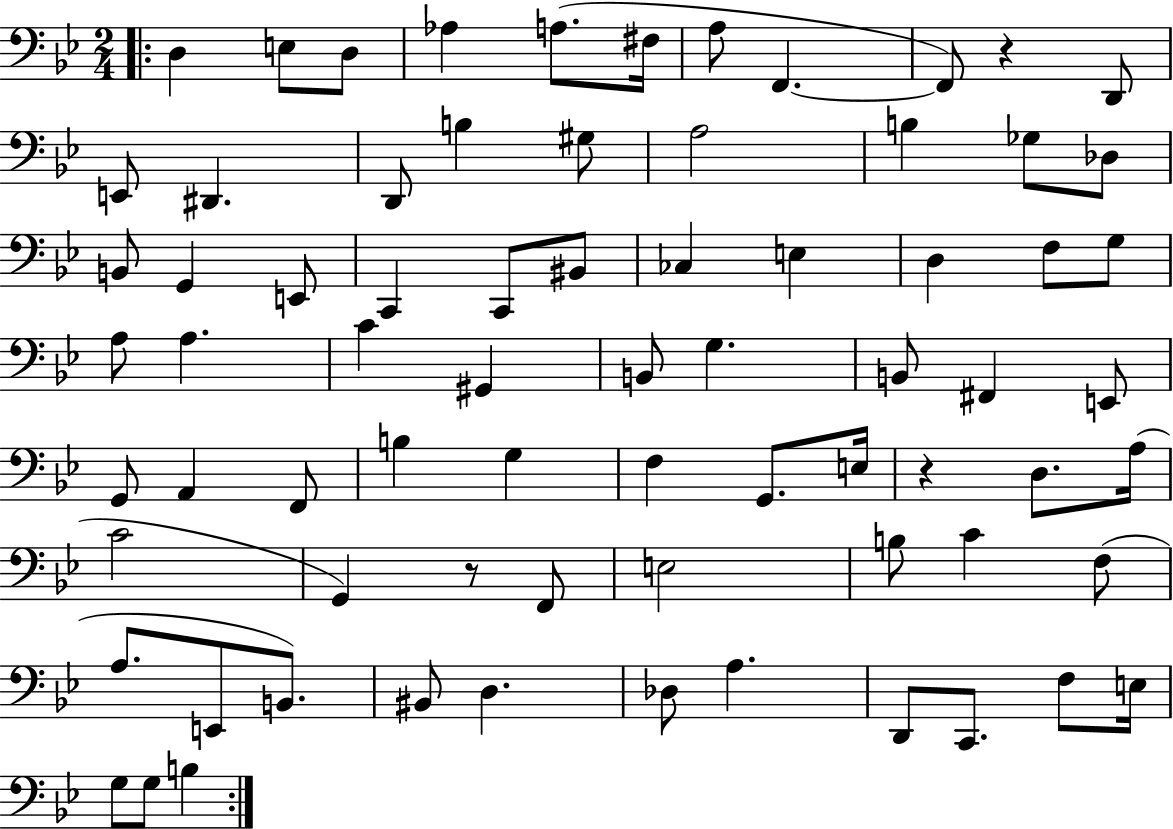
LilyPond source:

{
  \clef bass
  \numericTimeSignature
  \time 2/4
  \key bes \major
  \repeat volta 2 { \bar ".|:" d4 e8 d8 | aes4 a8.( fis16 | a8 f,4.~ | f,8) r4 d,8 | \break e,8 dis,4. | d,8 b4 gis8 | a2 | b4 ges8 des8 | \break b,8 g,4 e,8 | c,4 c,8 bis,8 | ces4 e4 | d4 f8 g8 | \break a8 a4. | c'4 gis,4 | b,8 g4. | b,8 fis,4 e,8 | \break g,8 a,4 f,8 | b4 g4 | f4 g,8. e16 | r4 d8. a16( | \break c'2 | g,4) r8 f,8 | e2 | b8 c'4 f8( | \break a8. e,8 b,8.) | bis,8 d4. | des8 a4. | d,8 c,8. f8 e16 | \break g8 g8 b4 | }
}